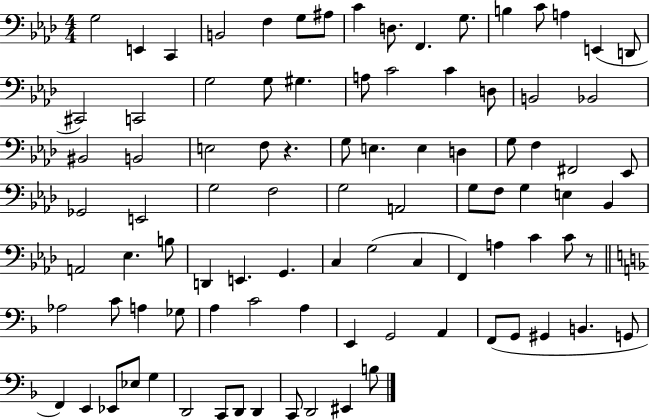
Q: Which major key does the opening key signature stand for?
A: Ab major